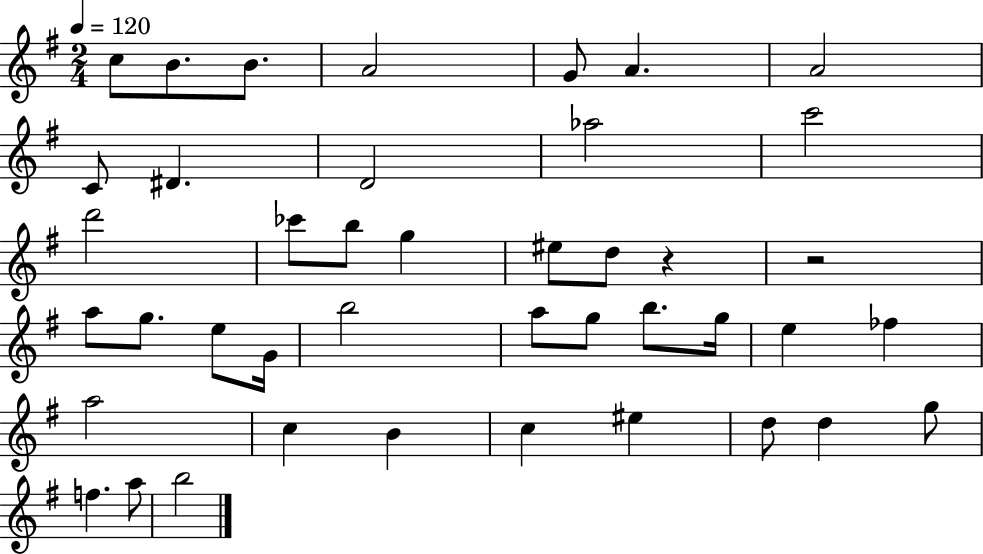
C5/e B4/e. B4/e. A4/h G4/e A4/q. A4/h C4/e D#4/q. D4/h Ab5/h C6/h D6/h Cb6/e B5/e G5/q E#5/e D5/e R/q R/h A5/e G5/e. E5/e G4/s B5/h A5/e G5/e B5/e. G5/s E5/q Fb5/q A5/h C5/q B4/q C5/q E#5/q D5/e D5/q G5/e F5/q. A5/e B5/h